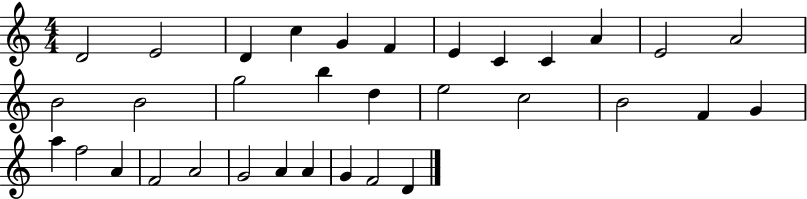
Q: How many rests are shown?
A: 0